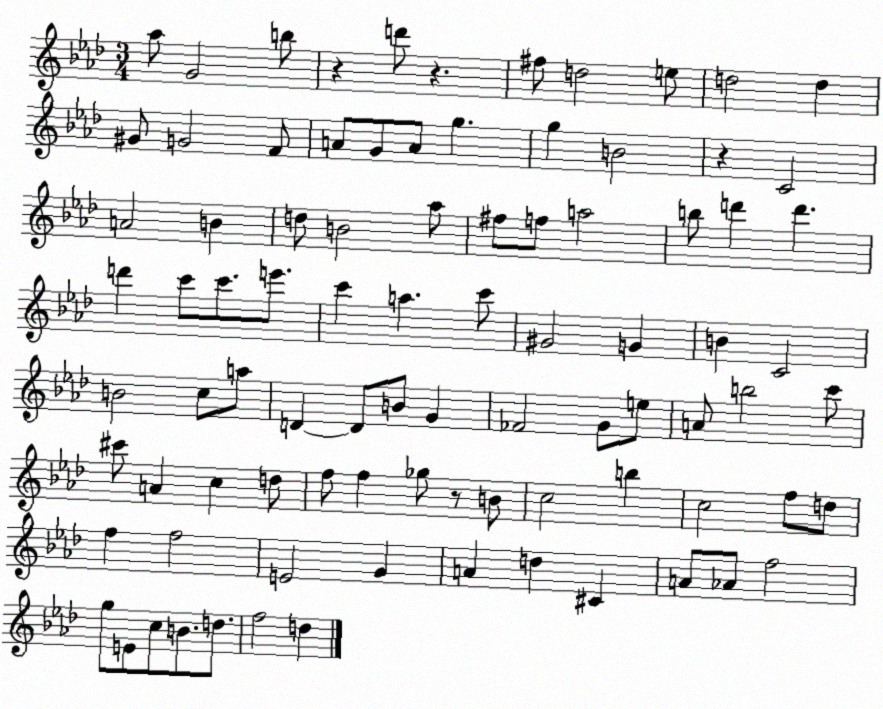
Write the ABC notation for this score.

X:1
T:
M:3/4
L:1/8
K:Ab
a G4 =b | z2 =d' z3 | ^f =d4 =e | =d4 =d2 |
^G =G4 F | =A G =A g3 | g2 =B4 | z2 C4 |
=A4 =B2 | =d =B4 a | ^f =f =a4 | =b =d'2 =d'3 |
=d'2 c' c'3/2 =e'3/2 | c'2 =a3 c' | ^G4 =G2 | =B2 C4 |
=B4 c =a | =D2- =D =B G2 | _F4 G =e | =A =b4 c' |
^c' =A2 =c2 =d | f f2 _g z =B | c4 =b2 | c4 f =d |
f2 f4 | =E4 G2 | =A2 =d2 ^C2 | =A _A f4 |
g =E c =B3/2 =d3/2 | f4 =d2 |]